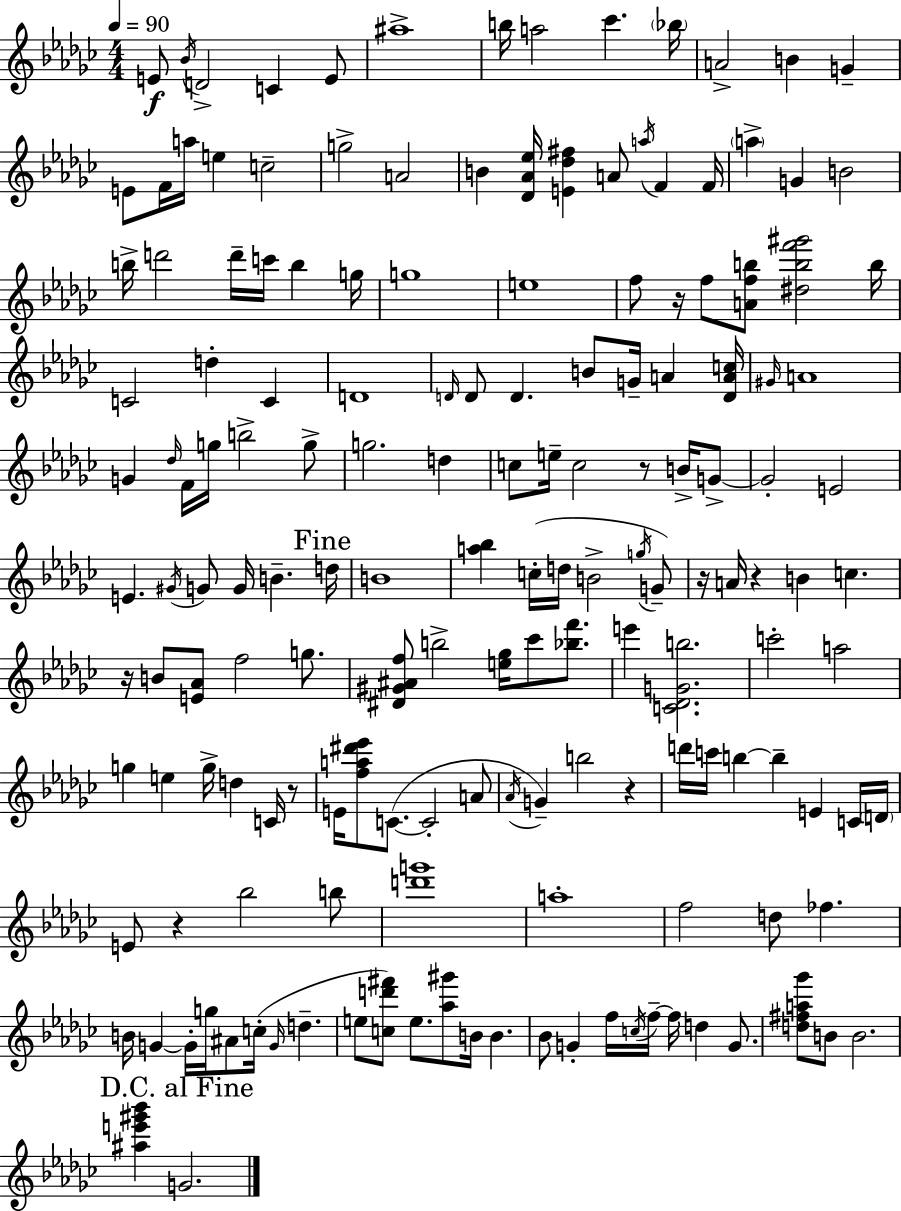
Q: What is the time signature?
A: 4/4